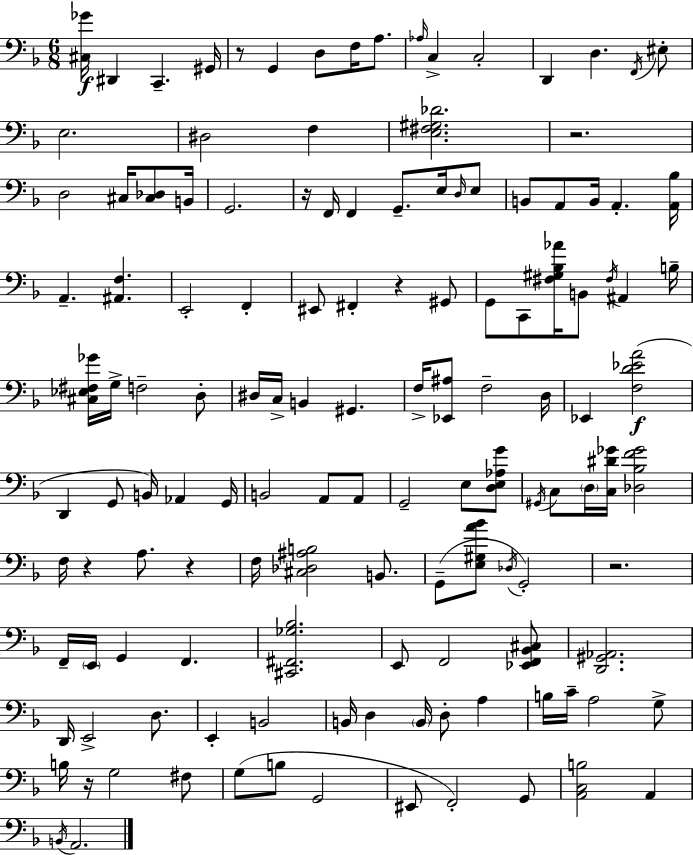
{
  \clef bass
  \numericTimeSignature
  \time 6/8
  \key f \major
  <cis ges'>16\f dis,4 c,4.-- gis,16 | r8 g,4 d8 f16 a8. | \grace { aes16 } c4-> c2-. | d,4 d4. \acciaccatura { f,16 } eis8-. | \break e2. | dis2 f4 | <e fis gis des'>2. | r2. | \break d2 cis16 <cis des>8 b,16 | g,2. | r16 f,16 f,4 g,8.-- e16 \grace { d16 } e8 | b,8 a,8 b,16 a,4.-. <a, bes>16 | \break a,4.-- <ais, f>4. | e,2-. f,4-. | eis,8 fis,4-. r4 gis,8 | g,8 c,8 <fis gis bes aes'>16 b,8 \acciaccatura { fis16 } ais,4 b16-- | \break <cis ees fis ges'>16 g16-> f2-- d8-. | dis16 c16-> b,4 gis,4. | f16-> <ees, ais>8 f2-- d16 | ees,4 <f d' ees' a'>2(\f | \break d,4 g,8 b,16) aes,4 g,16 | b,2 a,8 a,8 | g,2-- e8 <d e aes g'>8 | \acciaccatura { gis,16 } c8 \parenthesize d16 <c dis' ges'>16 <des bes f' ges'>2 | \break f16 r4 a8. r4 | f16 <cis des ais b>2 b,8. | g,8--( <e gis a' bes'>8 \acciaccatura { des16 }) g,2-. | r2. | \break f,16-- \parenthesize e,16 g,4 f,4. | <cis, fis, ges bes>2. | e,8 f,2 <ees, f, bes, cis>8 | <d, gis, aes,>2. | \break d,16 e,2-> d8. | e,4-. b,2 | b,16 d4 \parenthesize b,16 d8-. a4 | b16 c'16-- a2 g8-> | \break b16 r16 g2 fis8 | g8( b8 g,2 | eis,8 f,2-.) g,8 | <a, c b>2 a,4 | \break \acciaccatura { b,16 } a,2. | \bar "|."
}